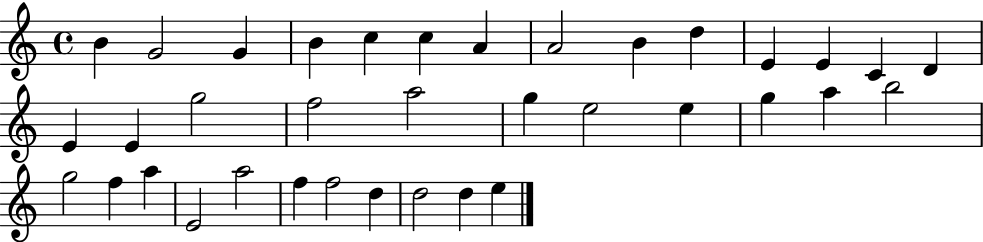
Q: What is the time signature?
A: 4/4